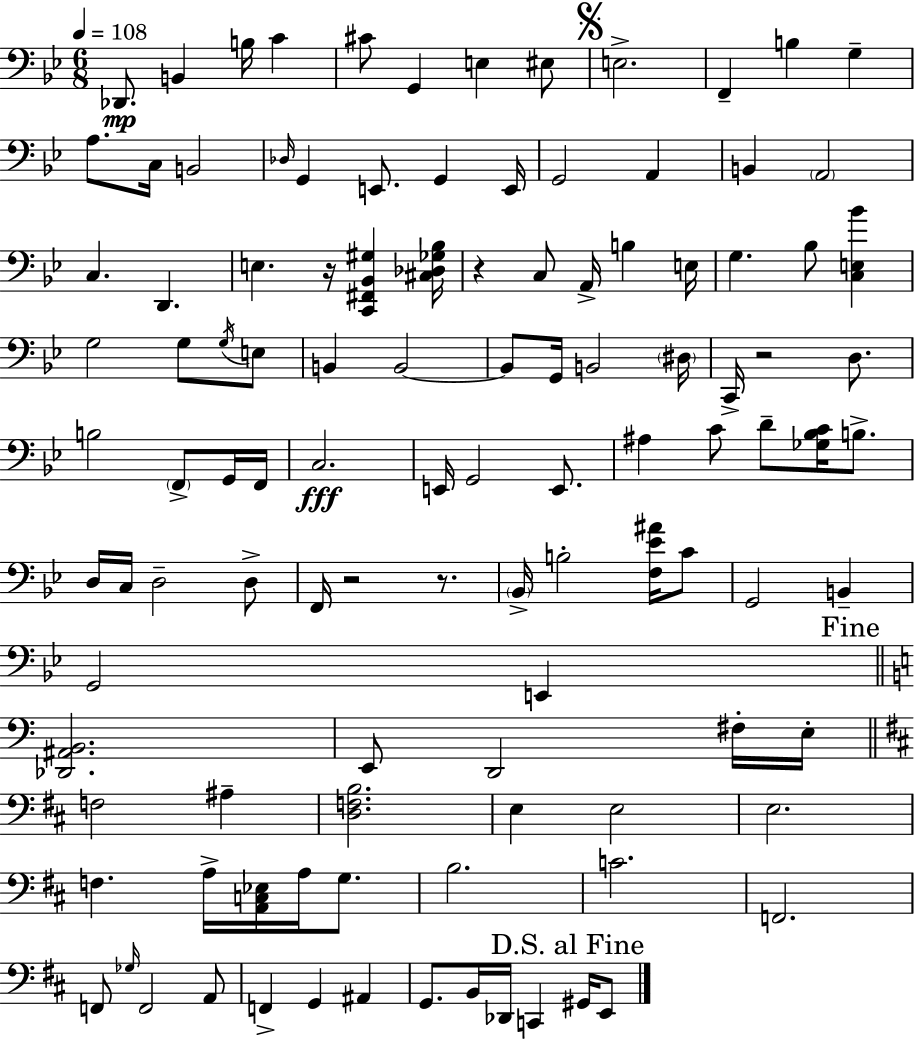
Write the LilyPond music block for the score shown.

{
  \clef bass
  \numericTimeSignature
  \time 6/8
  \key g \minor
  \tempo 4 = 108
  des,8.\mp b,4 b16 c'4 | cis'8 g,4 e4 eis8 | \mark \markup { \musicglyph "scripts.segno" } e2.-> | f,4-- b4 g4-- | \break a8. c16 b,2 | \grace { des16 } g,4 e,8. g,4 e,16 | g,2 a,4 | b,4 \parenthesize a,2 | \break c4. d,4. | e4. r16 <c, fis, bes, gis>4 <cis des ges bes>16 | r4 c8 a,16-> b4 e16 | g4. bes8 <c e bes'>4 | \break g2 g8 \acciaccatura { g16 } e8 | b,4 b,2~ | b,8 g,16 b,2 \parenthesize dis16 | c,16-> r2 d8. | \break b2 \parenthesize f,8-> g,16 f,16 | c2.\fff | e,16 g,2 e,8. | ais4 c'8 d'8-- <ges bes c'>16 b8.-> | \break d16 c16 d2-- d8-> | f,16 r2 r8. | \parenthesize bes,16-> b2-. <f ees' ais'>16 c'8 | g,2 b,4-- | \break g,2 e,4 | \once \override Score.RehearsalMark.break-visibility = #begin-of-line-invisible \once \override Score.RehearsalMark.self-alignment-X = #RIGHT \mark "Fine" \bar "||" \break \key a \minor <des, ais, b,>2. | e,8 d,2 fis16-. e16-. | \bar "||" \break \key d \major f2 ais4-- | <d f b>2. | e4 e2 | e2. | \break f4. a16-> <a, c ees>16 a16 g8. | b2. | c'2. | f,2. | \break f,8 \grace { ges16 } f,2 a,8 | f,4-> g,4 ais,4 | g,8. b,16 des,16 c,4 gis,16 e,8 | \once \override Score.RehearsalMark.break-visibility = #begin-of-line-invisible \once \override Score.RehearsalMark.self-alignment-X = #RIGHT \mark "D.S. al Fine" \bar "|."
}